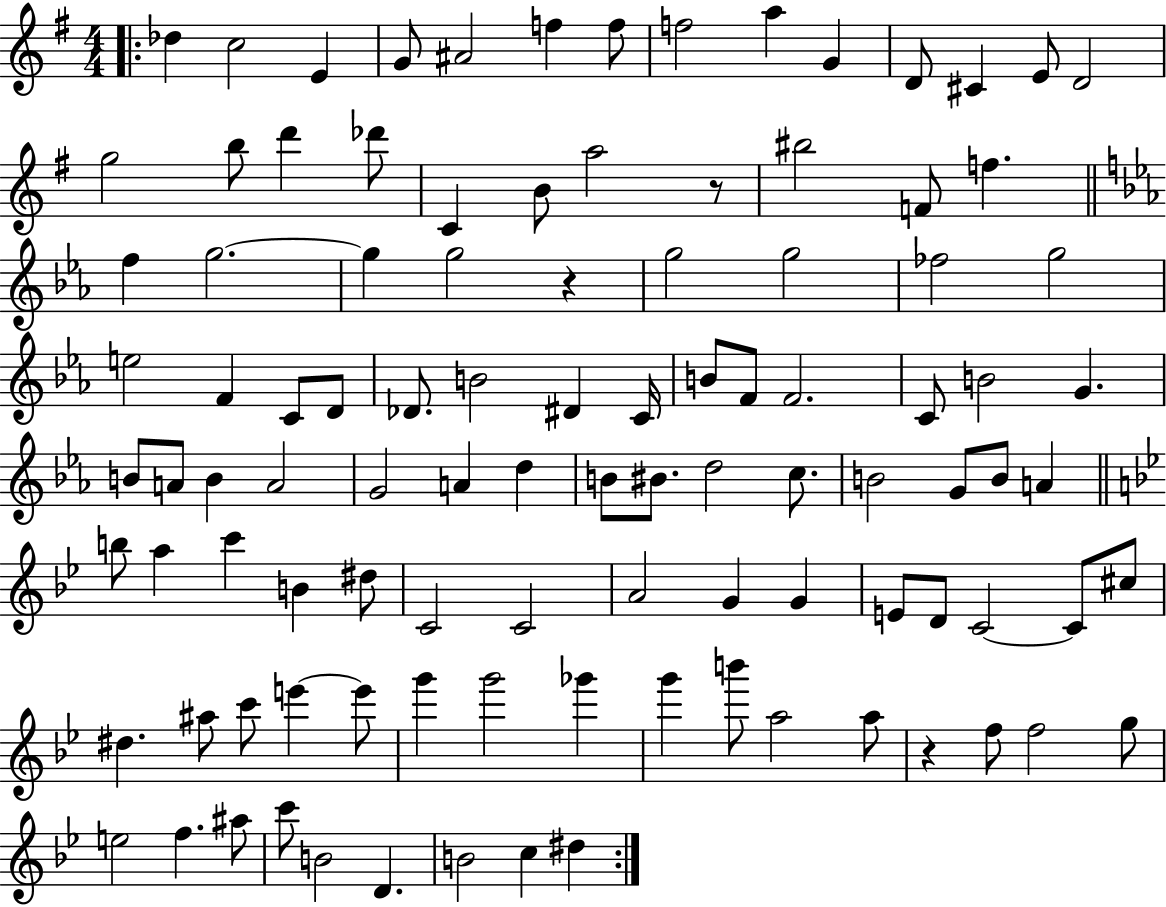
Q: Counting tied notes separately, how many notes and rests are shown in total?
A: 103